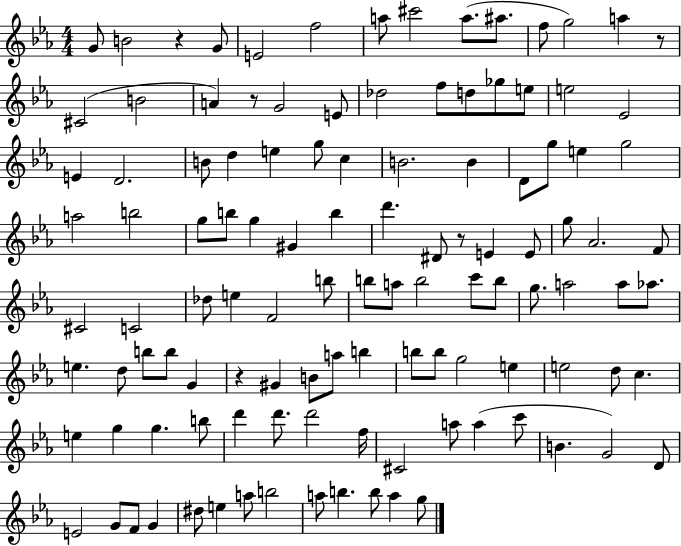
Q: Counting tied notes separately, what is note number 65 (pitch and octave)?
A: A5